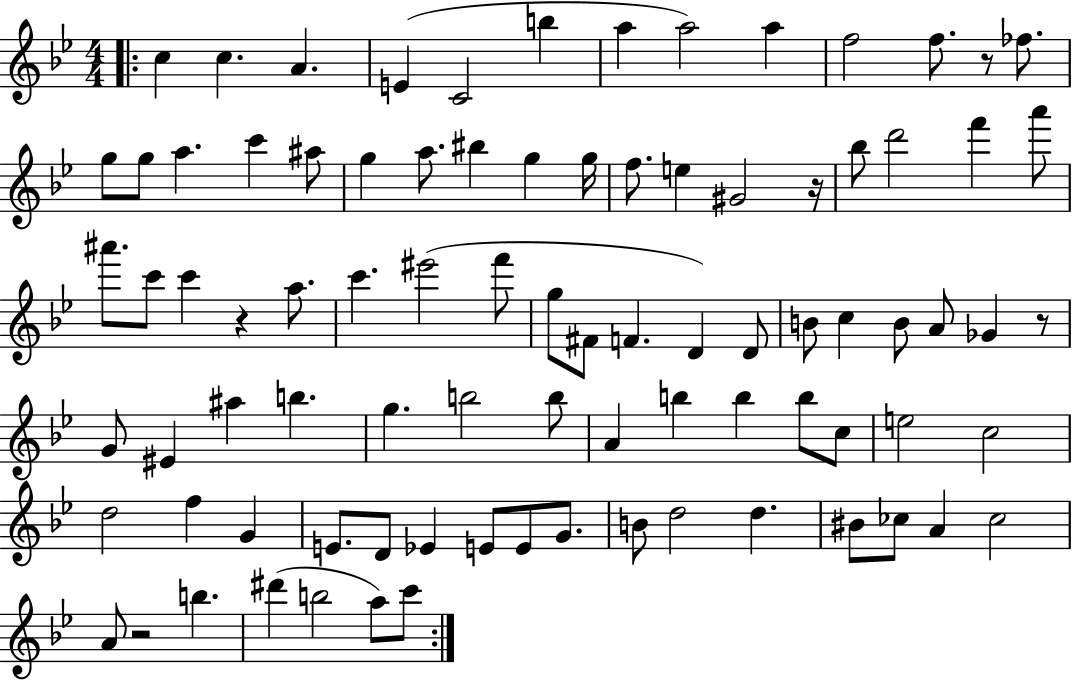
{
  \clef treble
  \numericTimeSignature
  \time 4/4
  \key bes \major
  \repeat volta 2 { \bar ".|:" c''4 c''4. a'4. | e'4( c'2 b''4 | a''4 a''2) a''4 | f''2 f''8. r8 fes''8. | \break g''8 g''8 a''4. c'''4 ais''8 | g''4 a''8. bis''4 g''4 g''16 | f''8. e''4 gis'2 r16 | bes''8 d'''2 f'''4 a'''8 | \break ais'''8. c'''8 c'''4 r4 a''8. | c'''4. eis'''2( f'''8 | g''8 fis'8 f'4. d'4) d'8 | b'8 c''4 b'8 a'8 ges'4 r8 | \break g'8 eis'4 ais''4 b''4. | g''4. b''2 b''8 | a'4 b''4 b''4 b''8 c''8 | e''2 c''2 | \break d''2 f''4 g'4 | e'8. d'8 ees'4 e'8 e'8 g'8. | b'8 d''2 d''4. | bis'8 ces''8 a'4 ces''2 | \break a'8 r2 b''4. | dis'''4( b''2 a''8) c'''8 | }
}